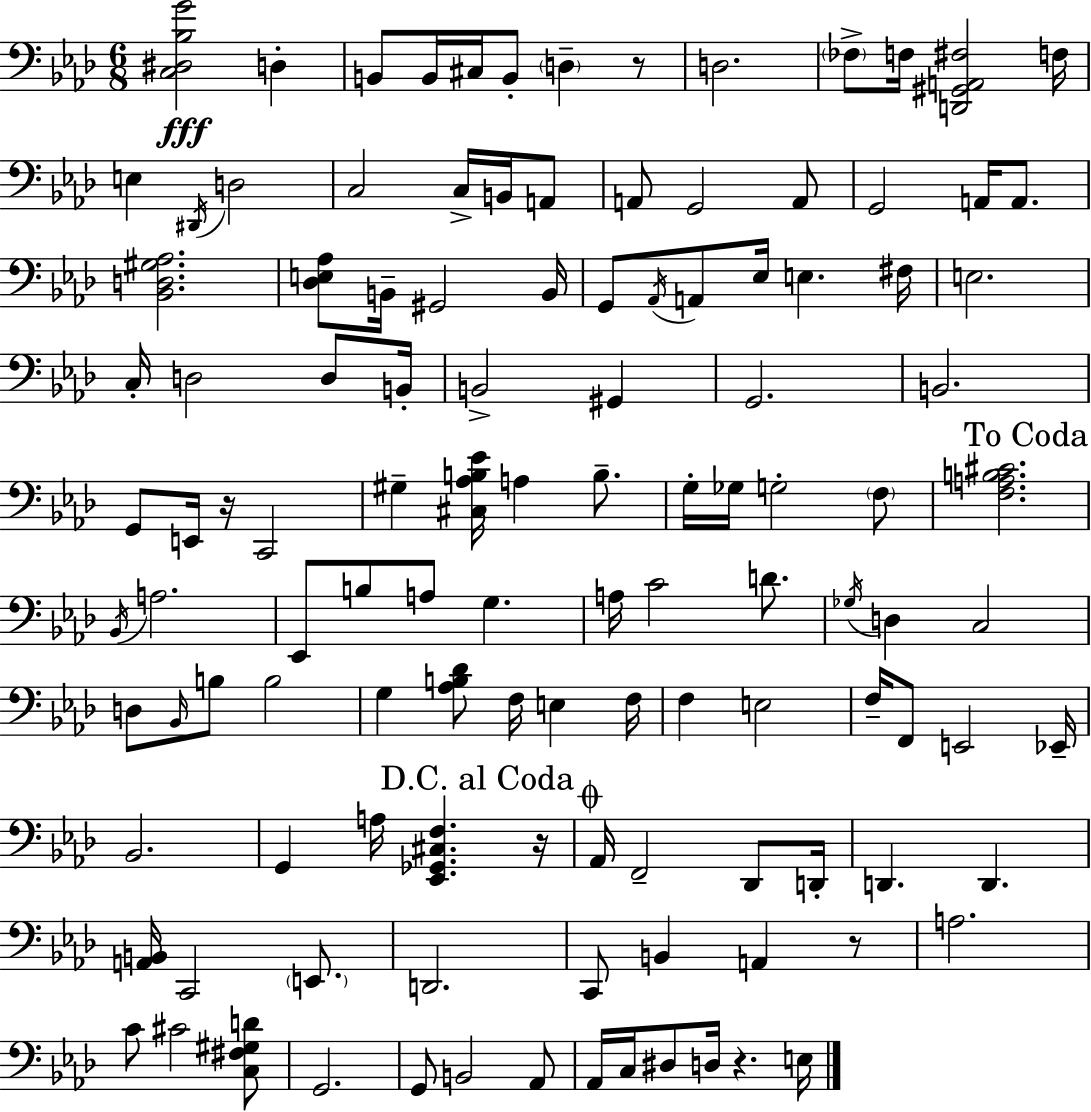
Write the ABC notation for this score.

X:1
T:
M:6/8
L:1/8
K:Fm clef=bass
!fff![C,^D,B,G]4 .=D,2 | =B,, =B,,/2 ^C,/2 .=B,, !tenuto!=D,2 z | =D,6 | !accent!_F, =F,/2 [=D,,^G,,=A,,^F,]4 =F,/2 |
=E,2 {/^D,,/2} =D,4 | C,4 !accent!C,/2 =B,,/2 =A,, | =A,, G,,4 =A,, | G,,4 =A,,/2 =A,,3/2 |
[B,,=D,^G,A,]6 | [D,=E,A,] !tenuto!=B,,/2 ^G,,4 =B,,/2 | G,, {/A,,/2} =A,, E,/2 =E,3 ^F,/2 | =E,6 |
.C,/2 =D,4 =D, .=B,,/2 | !accent!=B,,4 ^G,,2 | G,,6 | =B,,6 |
G,, =E,,/2 z/2 C,,4 | !tenuto!^G,2 [^C,A,=B,E]/2 =A,2 !tenuto!=B,3/2 | .G,/2 _G,/2 .=G,4 F, | [F,=A,=B,^C]6 "^To Coda"|
{/B,,/2} =A,6 | E,, =B, =A, G,3 | =A,/2 C4 =D3/2 | {/_G,/2} =D,2 C,4 |
=D, {B,,/2} =B, =B,4 | G,2 [A,=B,D] F,/2 =E,2 F,/2 | F,2 =E,4 | !tenuto!F,/2 F,, =E,,4 !tenuto!_E,,/2 |
B,,6 | G,,2 =A,/2 [E,,_G,,^C,F,]3 z/2 "^D.C. al Coda"| !coda!A,,/2 !tenuto!F,,4 D,, .=D,,/2 | =D,,3 =D,,3 |
[=A,,=B,,]/2 C,,4 =E,,3/2 | =D,,6 | C,, =B,,2 =A,,2 z | =A,6 |
C ^C4 [=C,^F,^G,=D] | G,,6 | G,, =B,,4 A,, | A,,/2 C,/2 ^D, =D,/2 z3 =E,/2 |]